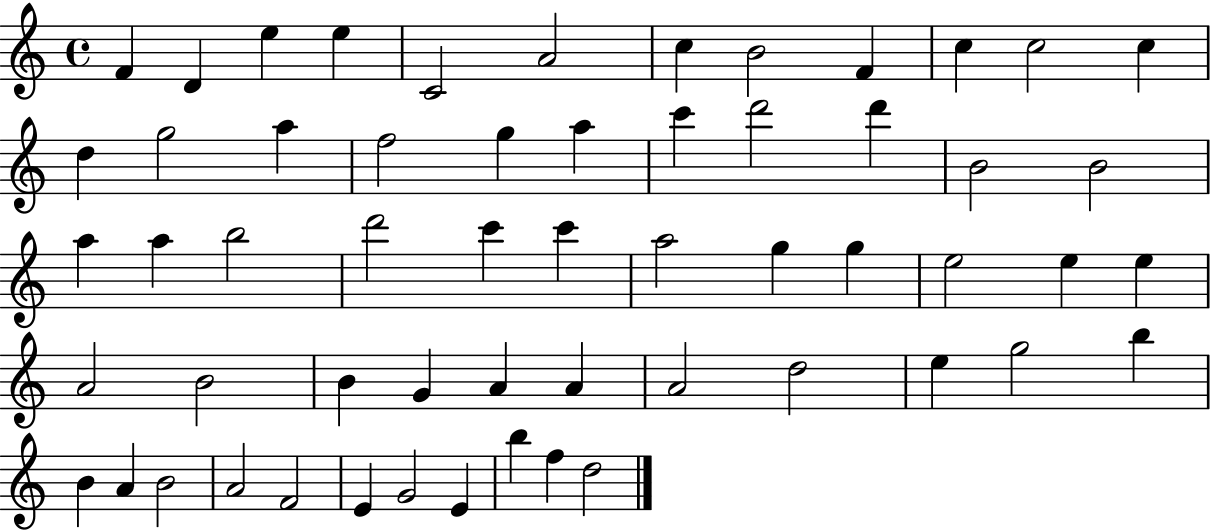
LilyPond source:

{
  \clef treble
  \time 4/4
  \defaultTimeSignature
  \key c \major
  f'4 d'4 e''4 e''4 | c'2 a'2 | c''4 b'2 f'4 | c''4 c''2 c''4 | \break d''4 g''2 a''4 | f''2 g''4 a''4 | c'''4 d'''2 d'''4 | b'2 b'2 | \break a''4 a''4 b''2 | d'''2 c'''4 c'''4 | a''2 g''4 g''4 | e''2 e''4 e''4 | \break a'2 b'2 | b'4 g'4 a'4 a'4 | a'2 d''2 | e''4 g''2 b''4 | \break b'4 a'4 b'2 | a'2 f'2 | e'4 g'2 e'4 | b''4 f''4 d''2 | \break \bar "|."
}